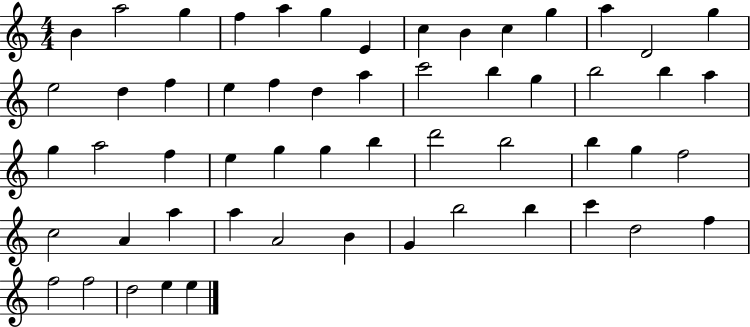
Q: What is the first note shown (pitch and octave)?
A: B4